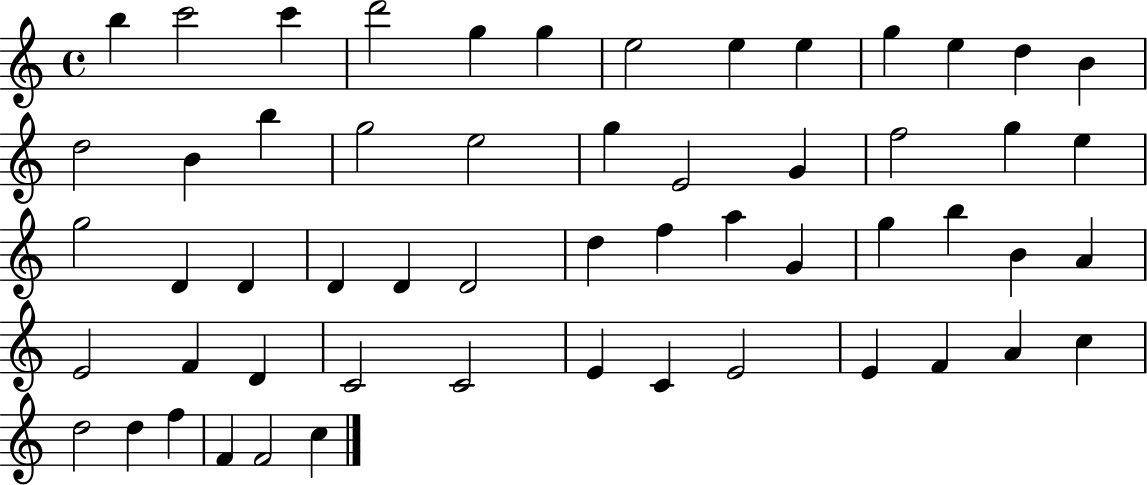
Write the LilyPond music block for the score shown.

{
  \clef treble
  \time 4/4
  \defaultTimeSignature
  \key c \major
  b''4 c'''2 c'''4 | d'''2 g''4 g''4 | e''2 e''4 e''4 | g''4 e''4 d''4 b'4 | \break d''2 b'4 b''4 | g''2 e''2 | g''4 e'2 g'4 | f''2 g''4 e''4 | \break g''2 d'4 d'4 | d'4 d'4 d'2 | d''4 f''4 a''4 g'4 | g''4 b''4 b'4 a'4 | \break e'2 f'4 d'4 | c'2 c'2 | e'4 c'4 e'2 | e'4 f'4 a'4 c''4 | \break d''2 d''4 f''4 | f'4 f'2 c''4 | \bar "|."
}